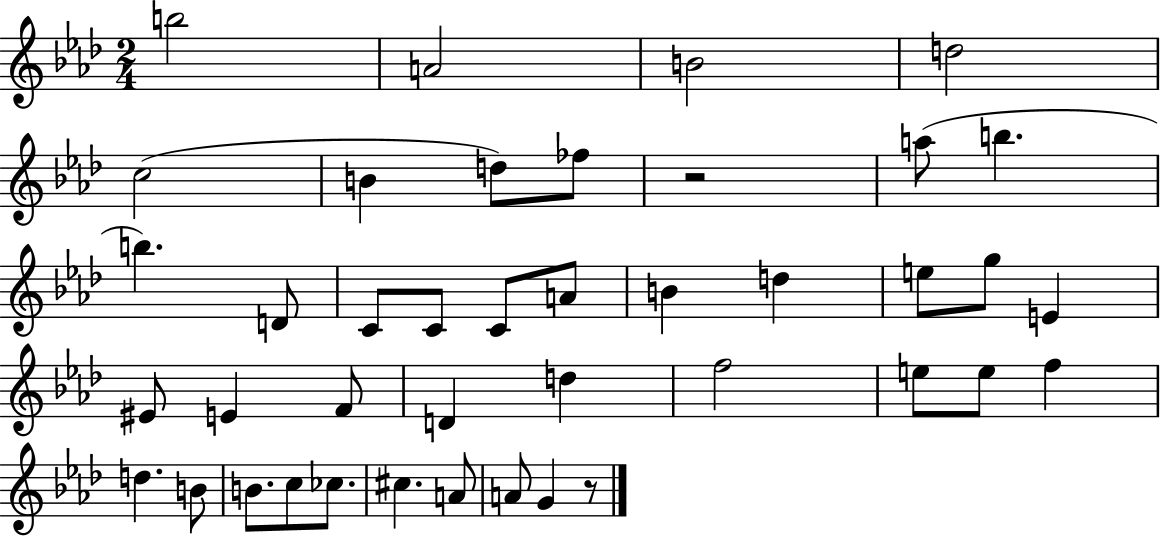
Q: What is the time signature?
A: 2/4